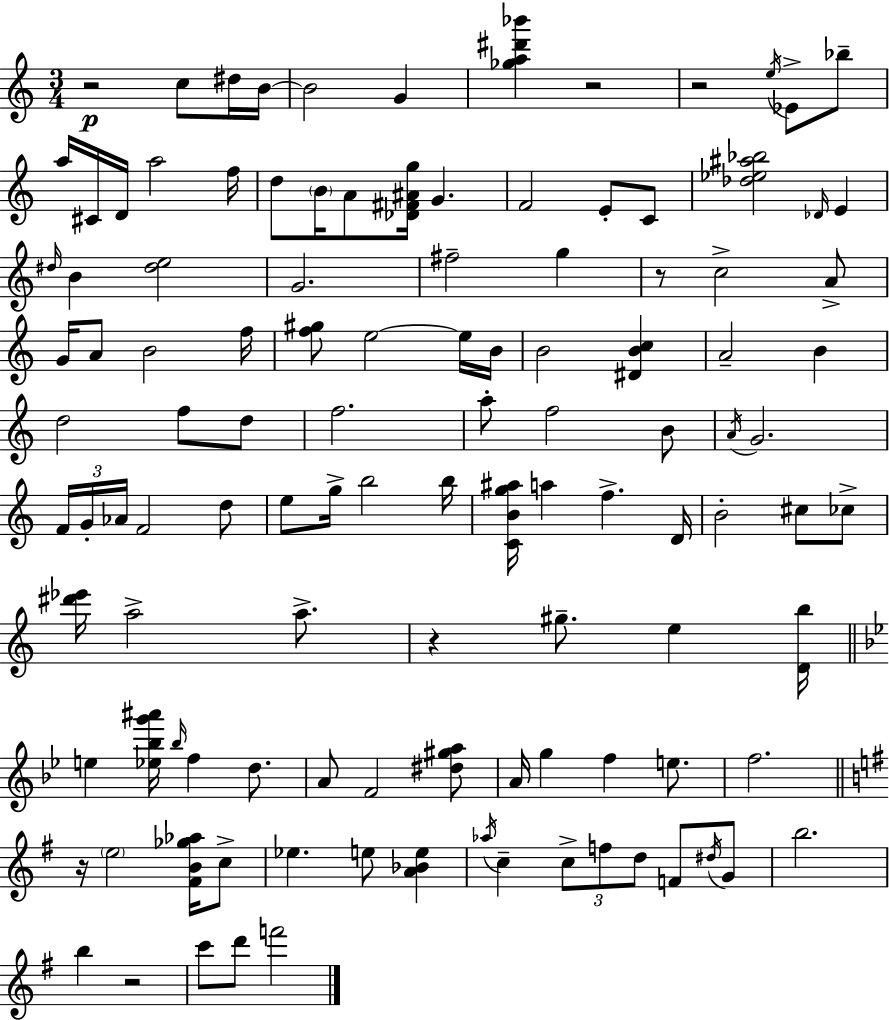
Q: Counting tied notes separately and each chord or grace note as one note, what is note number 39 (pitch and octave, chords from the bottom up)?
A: E5